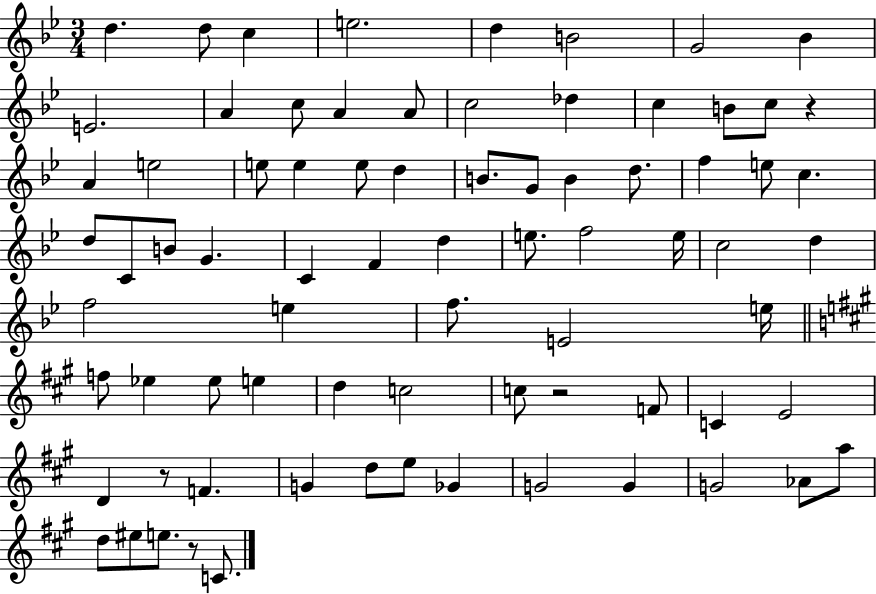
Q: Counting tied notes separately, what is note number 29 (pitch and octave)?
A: F5